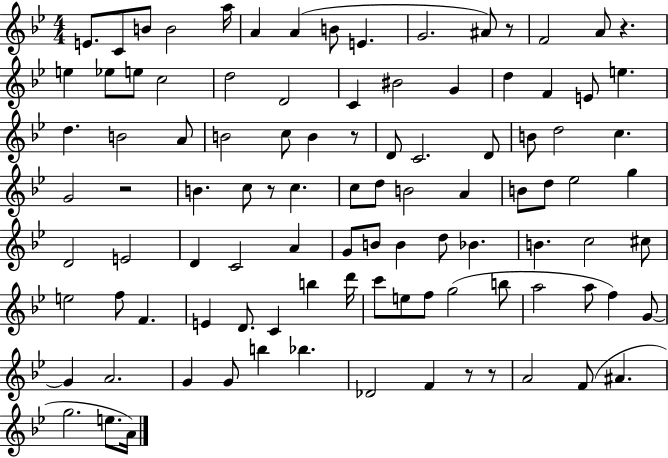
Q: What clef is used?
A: treble